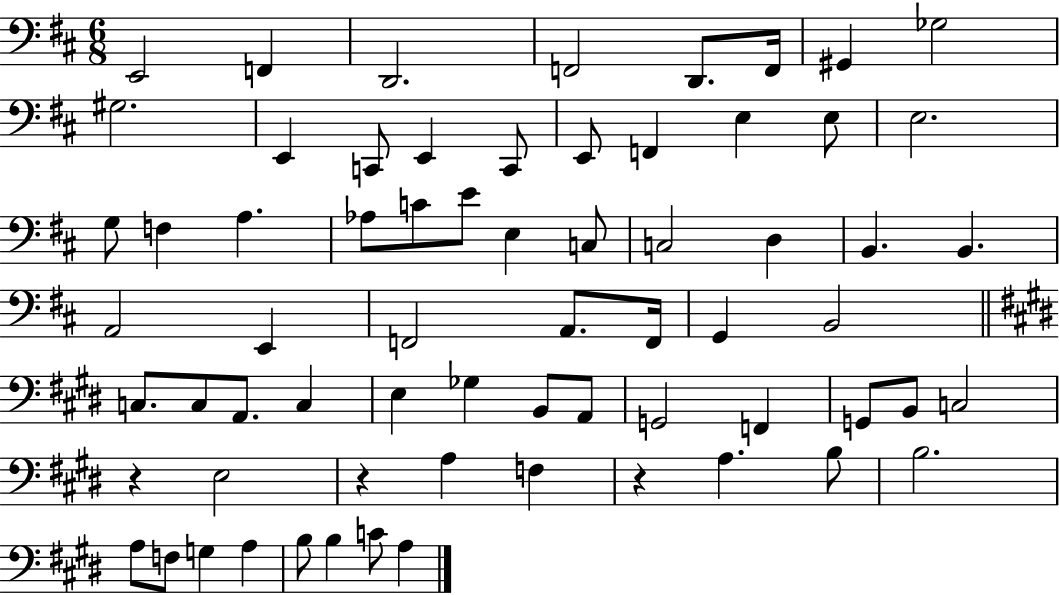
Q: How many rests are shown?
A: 3